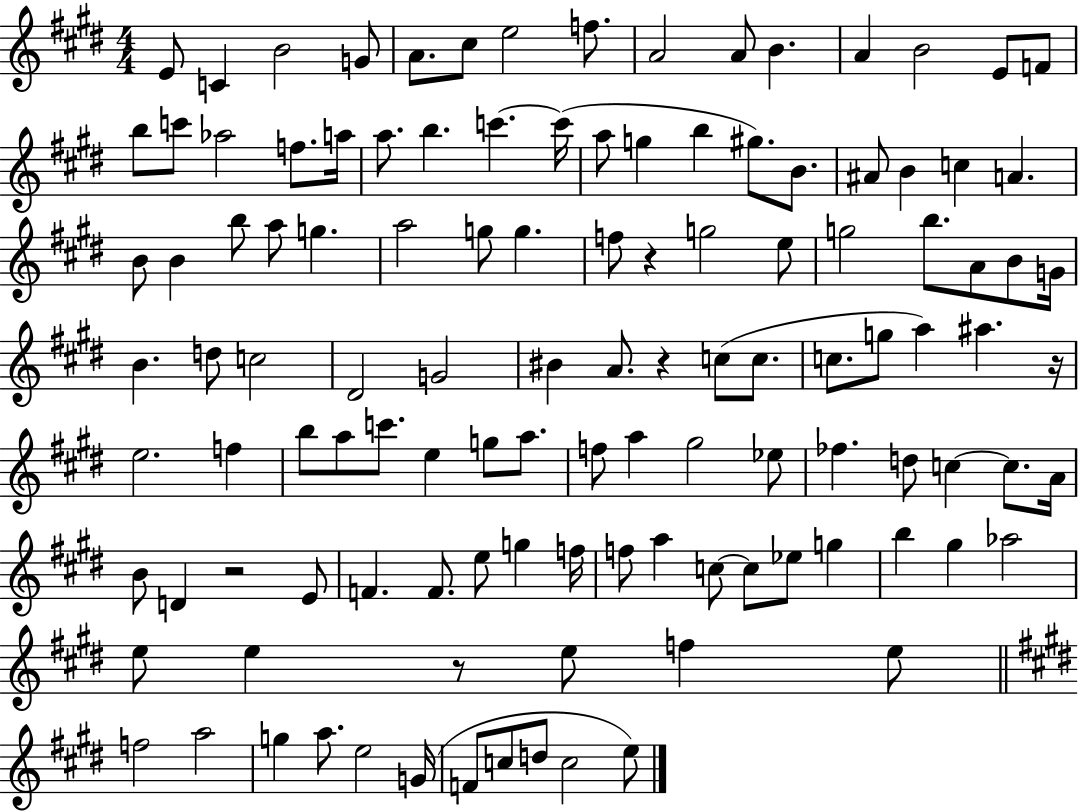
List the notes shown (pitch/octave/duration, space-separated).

E4/e C4/q B4/h G4/e A4/e. C#5/e E5/h F5/e. A4/h A4/e B4/q. A4/q B4/h E4/e F4/e B5/e C6/e Ab5/h F5/e. A5/s A5/e. B5/q. C6/q. C6/s A5/e G5/q B5/q G#5/e. B4/e. A#4/e B4/q C5/q A4/q. B4/e B4/q B5/e A5/e G5/q. A5/h G5/e G5/q. F5/e R/q G5/h E5/e G5/h B5/e. A4/e B4/e G4/s B4/q. D5/e C5/h D#4/h G4/h B#4/q A4/e. R/q C5/e C5/e. C5/e. G5/e A5/q A#5/q. R/s E5/h. F5/q B5/e A5/e C6/e. E5/q G5/e A5/e. F5/e A5/q G#5/h Eb5/e Fb5/q. D5/e C5/q C5/e. A4/s B4/e D4/q R/h E4/e F4/q. F4/e. E5/e G5/q F5/s F5/e A5/q C5/e C5/e Eb5/e G5/q B5/q G#5/q Ab5/h E5/e E5/q R/e E5/e F5/q E5/e F5/h A5/h G5/q A5/e. E5/h G4/s F4/e C5/e D5/e C5/h E5/e